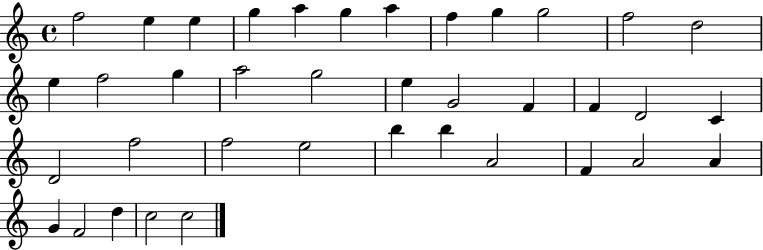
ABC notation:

X:1
T:
M:C
L:1/8
K:C
f4 e2 e2 | g2 a2 g2 a2 | f2 g2 g4 | f4 d4 |
e2 f4 g2 | a4 g4 | e2 G4 F2 | F2 D4 C2 |
D4 f4 | f4 e4 | b2 b2 A4 | F2 A4 A2 |
G2 F4 d2 | c4 c4 |]